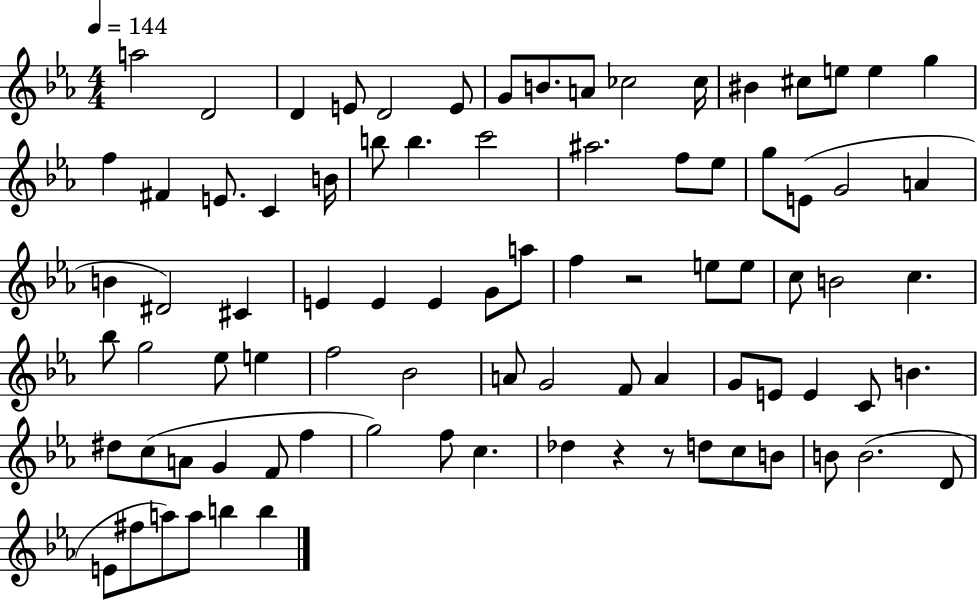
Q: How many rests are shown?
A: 3